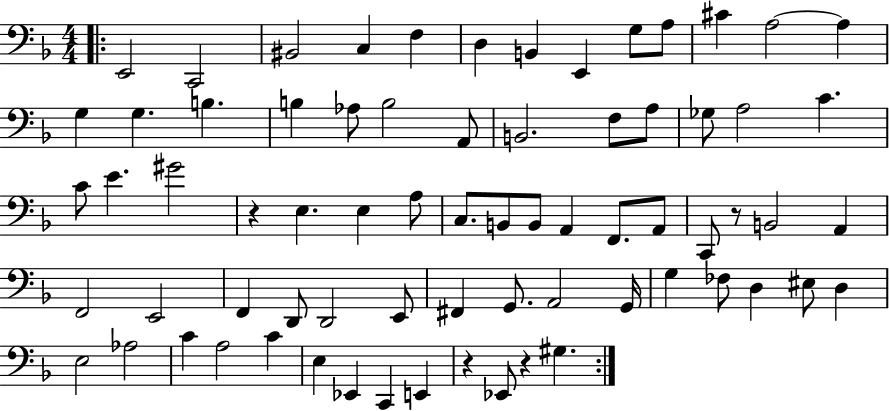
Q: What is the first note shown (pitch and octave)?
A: E2